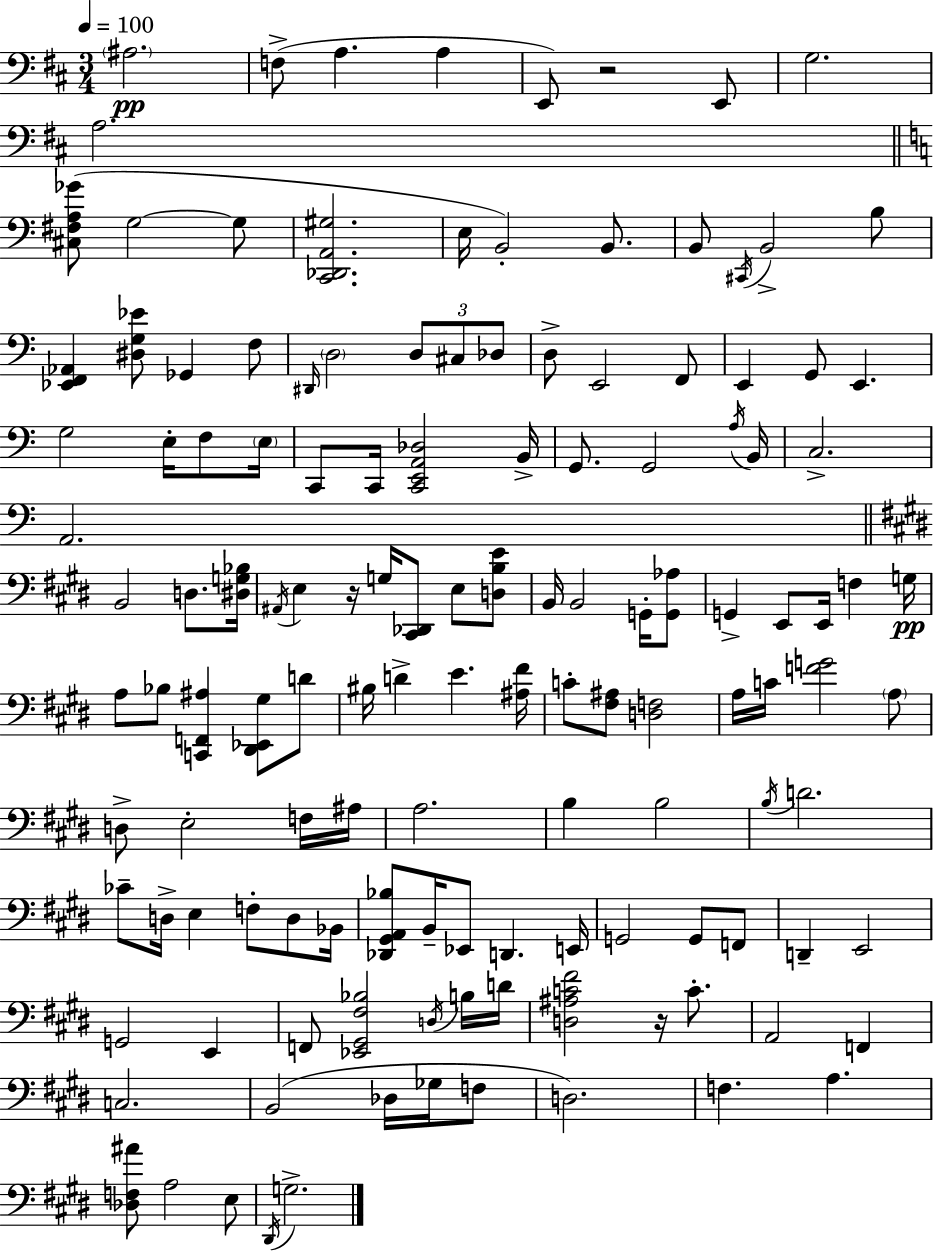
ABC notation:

X:1
T:
M:3/4
L:1/8
Q:1/4=100
K:D clef=bass
!pp!^A,6 | (!accent!=F, A,3 A,2 | E,,) z4 E,, | G,6 |
A,6 ||
K:C clef=bass
([^C,^F,A,_G] =G,4- =G, | [C,,_D,,A,,^G,]6 | E,/2 .B,,4) B,,3/2 | B,, {/^C,,/2} !accent!B,,4 B, |
[_E,,F,,_A,,]2 [^D,G,_E] _G,,2 F, | {^D,,/2} =D,4 (3=D, ^C, _D, | !accent!D, E,,4 F,, | E,,2 G,, E,,3 |
G,4 .E,/2 F, E,/2 | C,, C,,/2 [C,,E,,A,,_D,]4 !accent!B,,/2 | G,,3/2 G,,4 {/A,/2} B,,/2 | !accent!C,6 |
A,,6 ||
K:E clef=bass
B,,4 =D,3/2 [^D,=G,_B,]/2 | {/^A,,/2} E,2 z/2 =G,/2 [C,,_D,,] E, [=D,B,E] | B,,/2 B,,4 .=G,,/2 [=G,,_A,] | !accent!=G,,2 E,, E,,/2 =F,2 !pp!=G,/2 |
A, _B, [=C,,=F,,^A,]2 [D,,_E,,G,] =D | ^B,/2 !accent!=D2 E3 [^A,F]/2 | .=C [F,^A,] [=D,=F,]4 | A,/2 =C/2 [=F=G]4 A, |
!accent!=D, .E,4 =F,/2 ^A,/2 | A,6 | B,2 B,4 | {/B,/2} =D6 |
!tenuto!_C !accent!=D,/2 E,2 .=F, =D, _B,,/2 | [_D,,G,,A,,_B,] !tenuto!=B,,/2 _E,, =D,,3 =E,,/2 | =G,,4 =G,, =F,, | !tenuto!=D,,2 E,,4 |
=G,,4 E,,2 | =F,, [_E,,G,,^F,_B,]4 {/=D,/2} =B,/2 =D/2 | [=D,^A,=CF]4 z/2 .=C3/2 | A,,4 =F,,2 |
=C,6 | (B,,4 _D,/2 _G,/2 =F, | =D,6) | =F,3 A,3 |
[_D,=F,^A] =A,4 E, | {/D,,/2} !accent!=G,6 |]